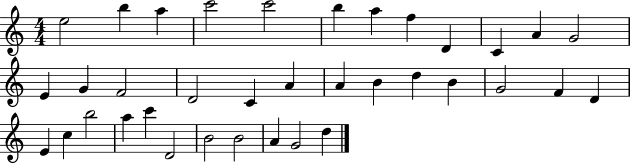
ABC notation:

X:1
T:
M:4/4
L:1/8
K:C
e4 b2 a2 | c'4 c'4 | b2 a2 f2 D2 | C2 A2 G4 |
E2 G2 F4 | D4 C2 A2 | A2 B2 d2 B2 | G4 F2 D2 |
E2 c2 b4 | a2 c'2 D4 | B4 B4 | A2 G4 d2 |]